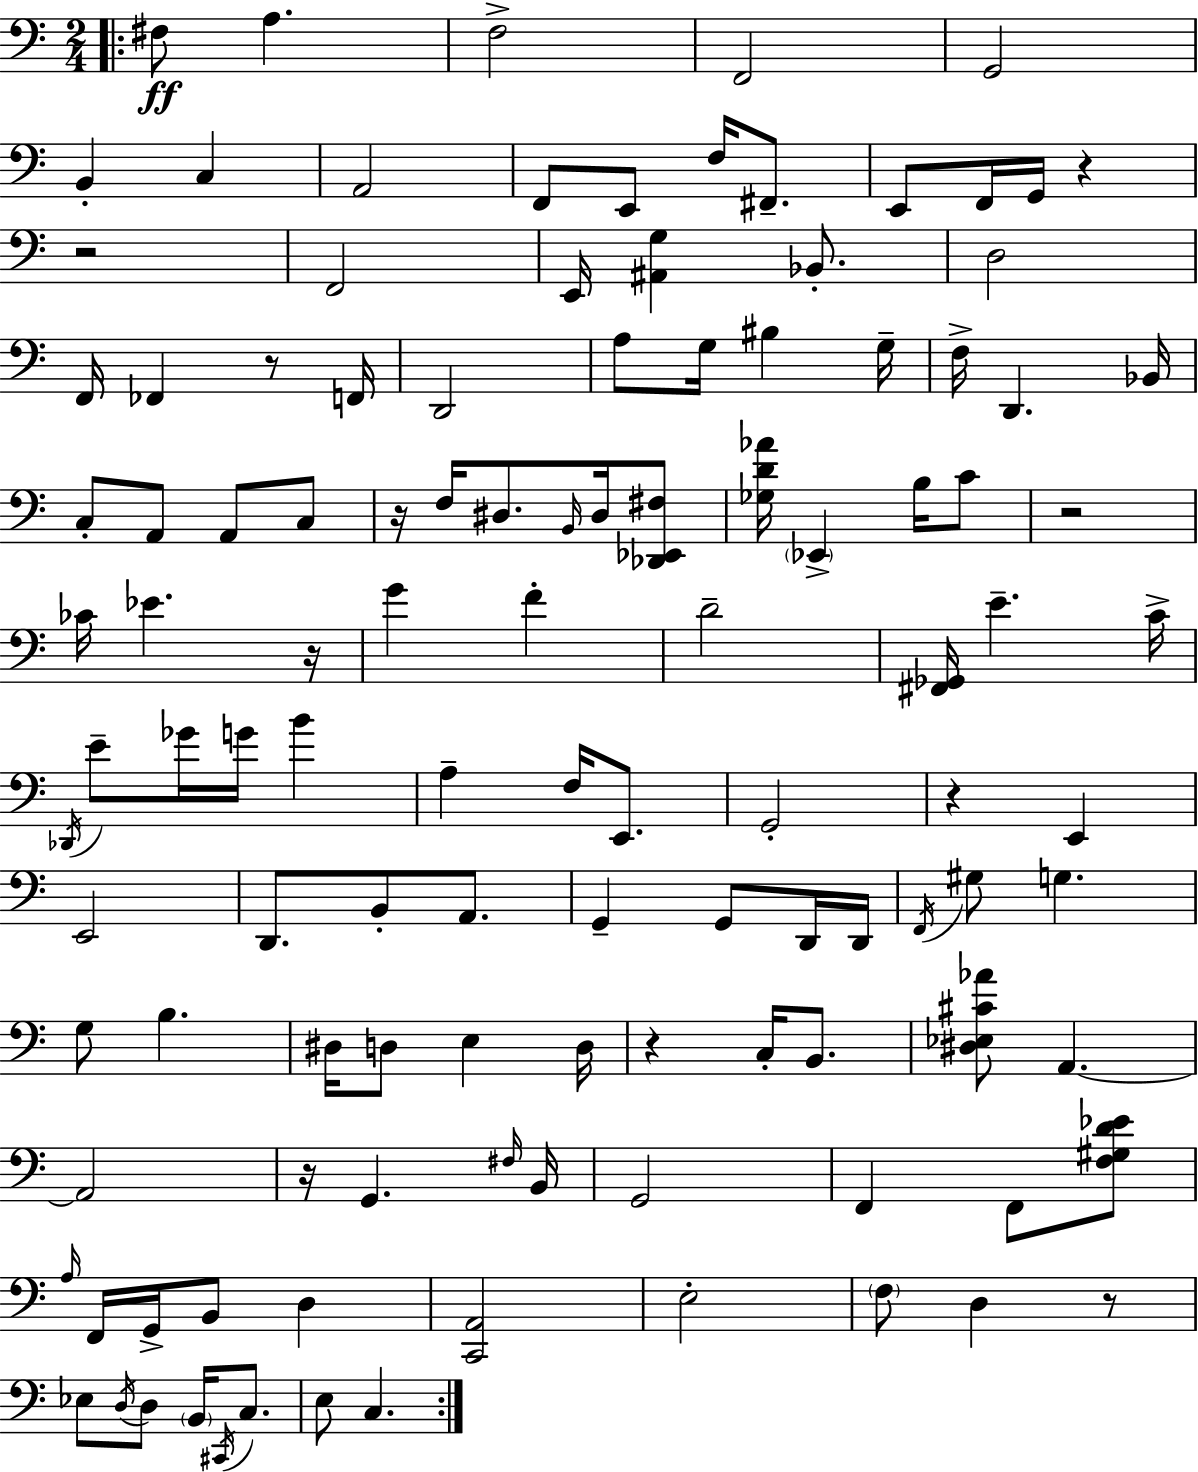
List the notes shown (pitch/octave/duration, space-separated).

F#3/e A3/q. F3/h F2/h G2/h B2/q C3/q A2/h F2/e E2/e F3/s F#2/e. E2/e F2/s G2/s R/q R/h F2/h E2/s [A#2,G3]/q Bb2/e. D3/h F2/s Fb2/q R/e F2/s D2/h A3/e G3/s B#3/q G3/s F3/s D2/q. Bb2/s C3/e A2/e A2/e C3/e R/s F3/s D#3/e. {B2/s} D#3/s [Db2,Eb2,F#3]/e [Gb3,D4,Ab4]/s Eb2/q B3/s C4/e R/h Cb4/s Eb4/q. R/s G4/q F4/q D4/h [F#2,Gb2]/s E4/q. C4/s {Db2/s} E4/e Gb4/s G4/s B4/q A3/q F3/s E2/e. G2/h R/q E2/q E2/h D2/e. B2/e A2/e. G2/q G2/e D2/s D2/s {F2/s} G#3/e G3/q. G3/e B3/q. D#3/s D3/e E3/q D3/s R/q C3/s B2/e. [D#3,Eb3,C#4,Ab4]/e A2/q. A2/h R/s G2/q. {F#3/s} B2/s G2/h F2/q F2/e [F3,G#3,D4,Eb4]/e {A3/s} F2/s G2/s B2/e D3/q [C2,A2]/h E3/h F3/e D3/q R/e Eb3/e {D3/s} D3/e B2/s {C#2/s} C3/e. E3/e C3/q.